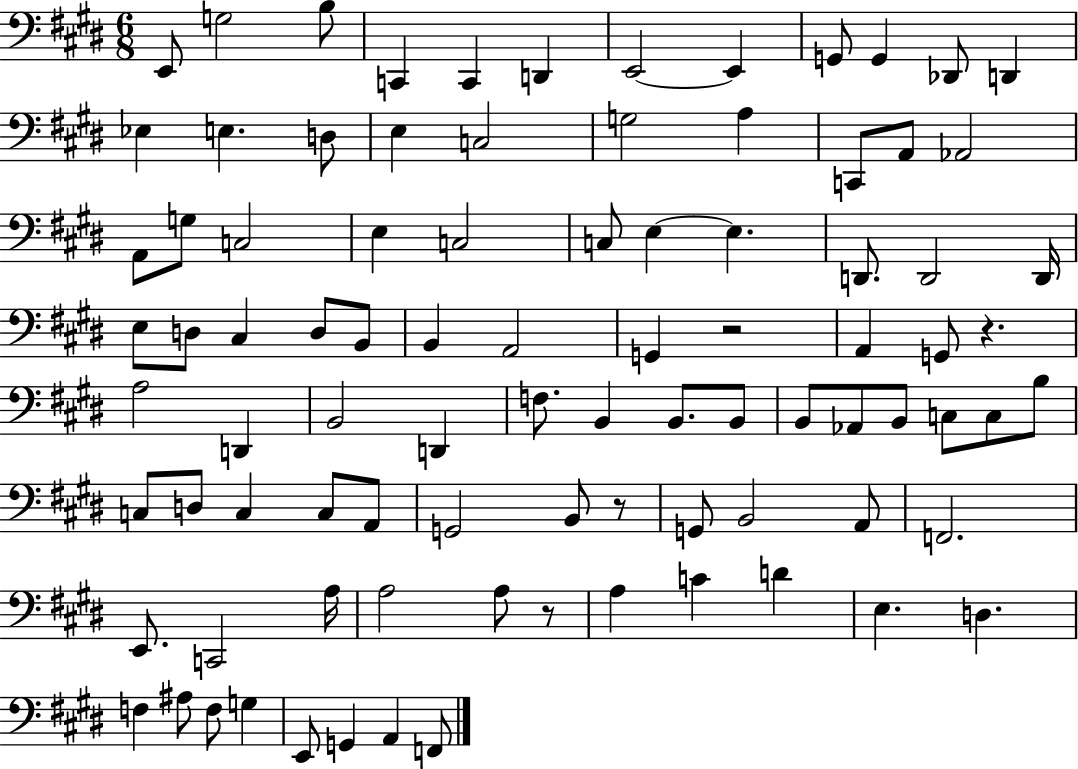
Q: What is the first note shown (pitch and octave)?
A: E2